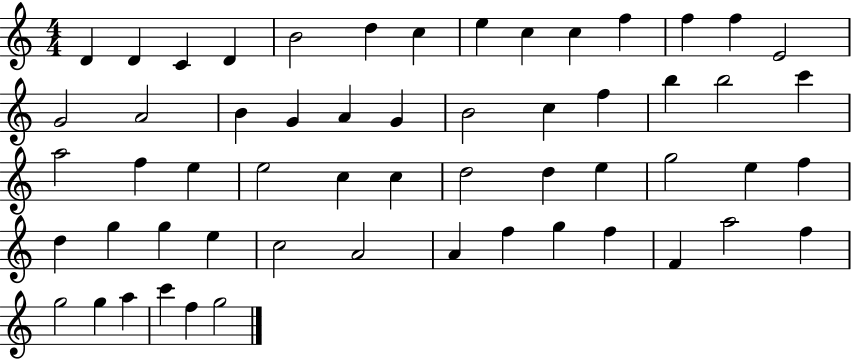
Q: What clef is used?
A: treble